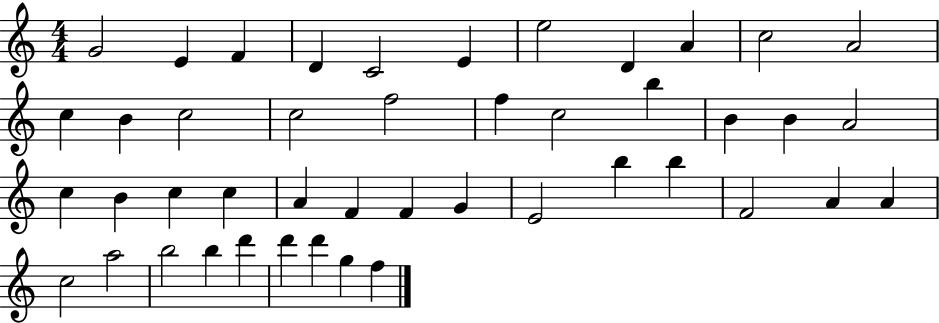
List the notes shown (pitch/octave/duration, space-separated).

G4/h E4/q F4/q D4/q C4/h E4/q E5/h D4/q A4/q C5/h A4/h C5/q B4/q C5/h C5/h F5/h F5/q C5/h B5/q B4/q B4/q A4/h C5/q B4/q C5/q C5/q A4/q F4/q F4/q G4/q E4/h B5/q B5/q F4/h A4/q A4/q C5/h A5/h B5/h B5/q D6/q D6/q D6/q G5/q F5/q